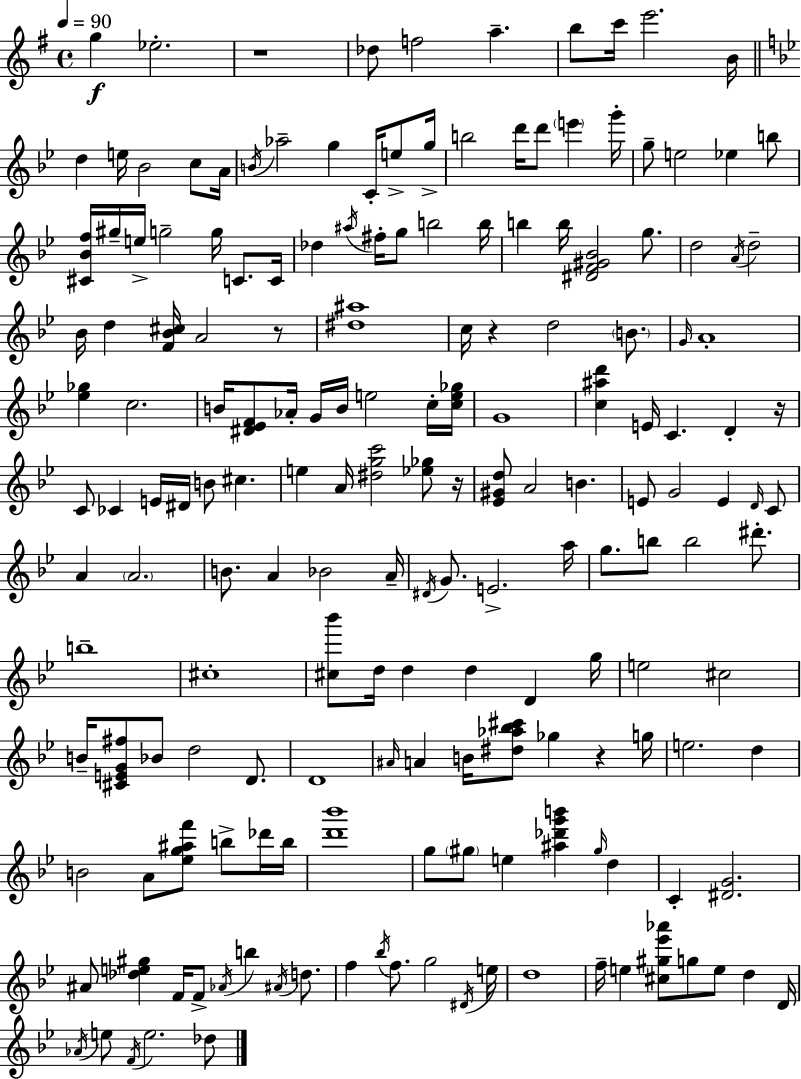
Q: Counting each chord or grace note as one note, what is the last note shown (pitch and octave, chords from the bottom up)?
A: Db5